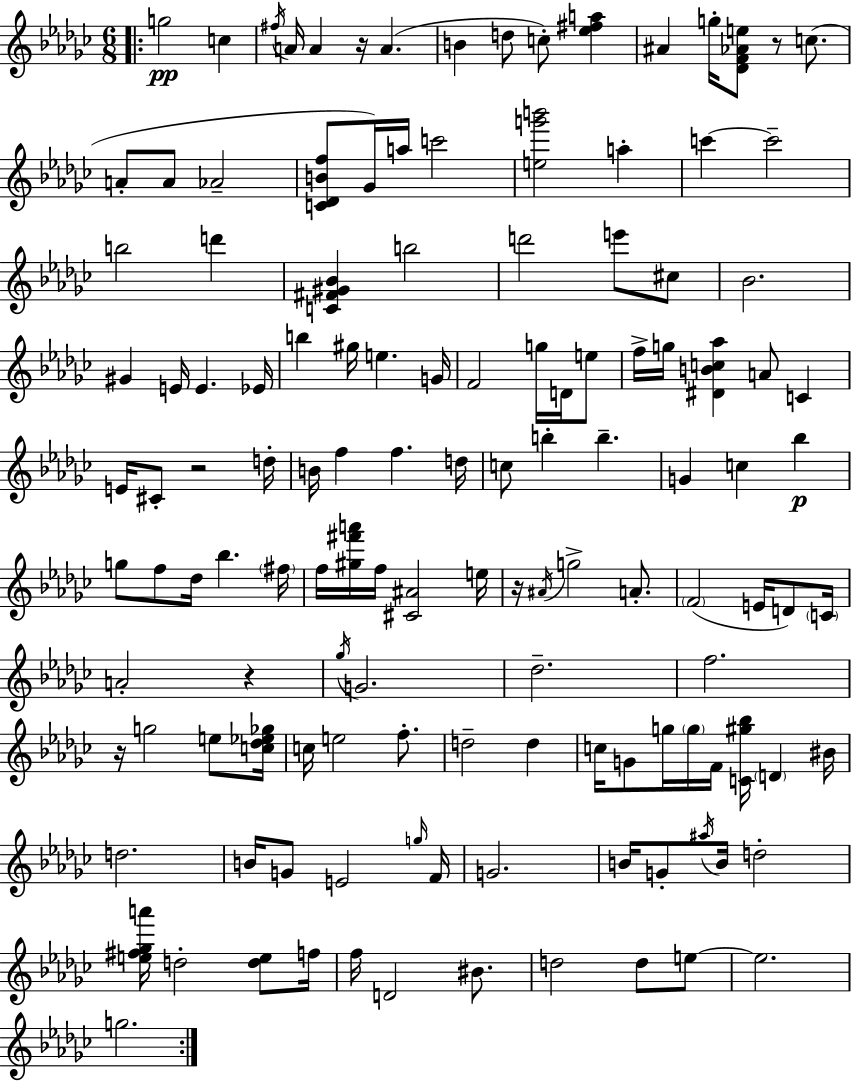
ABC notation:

X:1
T:
M:6/8
L:1/8
K:Ebm
|: !pp!=g4 =c2 | {/^f/2} =A/2 =A2 z/2 (=A3 | =B2 =d .=c) [e^f=a]2 | ^A2 .=g/2 [DF_A=e] z (=c3/2 |
.=A =A !tenuto!_A4 | [=CD=Bf] G/2) =a/2 =c'4 | [=e=g'=b']4 .=a2 | =c'2- !tenuto!=c'4 |
=b4 =d'2 | [=C^F^GB]2 =b4 | =d'4 =e' ^c | B6 |
^G2 =E/2 =E3 _E/2 | =b2 ^g/2 =e3 =G/2 | F4 =g/2 =D/2 =e | !accent!f/2 =g/2 [^D=B=ca]2 =A =C2 |
=E/2 .^C z4 .=d/2 | =B/2 f2 f3 =d/2 | =c .=b2 !tenuto!=b3 | =G2 =c2 !p!b2 |
=g f d/2 b3 ^f/2 | f/2 [^g^f'=a']/2 =f/2 [^C^A]4 =e/2 | z/2 {/^A/2} !accent!=g4 .=A3/2 | (F4 =E/2 =D) =C/2 |
.=A4 z2 | {/g/2} =G6 | !tenuto!d6 | f6 |
z/2 =g4 =e [=cd_e_g]/2 | =c/2 =e4 .f3/2 | !tenuto!=d4 =d2 | =c/2 =G =g/2 =g/2 F/2 [=C^gb]/2 =D2 ^B/2 |
=d6 | =B/2 =G =E4 {=g/2} F/2 | =G6 | =B/2 .=G {/^a/2} =B/2 .=d4 |
[=e^fg=a']/2 .=d4 [=d=e] =f/2 | f/2 =D4 ^B3/2 | =d4 =d =e- | =e6 |
=g6 :|